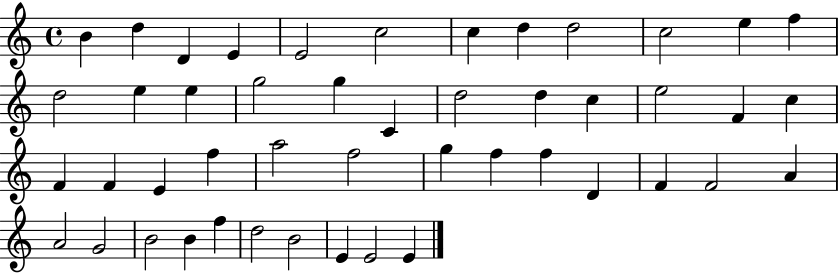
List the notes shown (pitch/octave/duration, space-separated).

B4/q D5/q D4/q E4/q E4/h C5/h C5/q D5/q D5/h C5/h E5/q F5/q D5/h E5/q E5/q G5/h G5/q C4/q D5/h D5/q C5/q E5/h F4/q C5/q F4/q F4/q E4/q F5/q A5/h F5/h G5/q F5/q F5/q D4/q F4/q F4/h A4/q A4/h G4/h B4/h B4/q F5/q D5/h B4/h E4/q E4/h E4/q